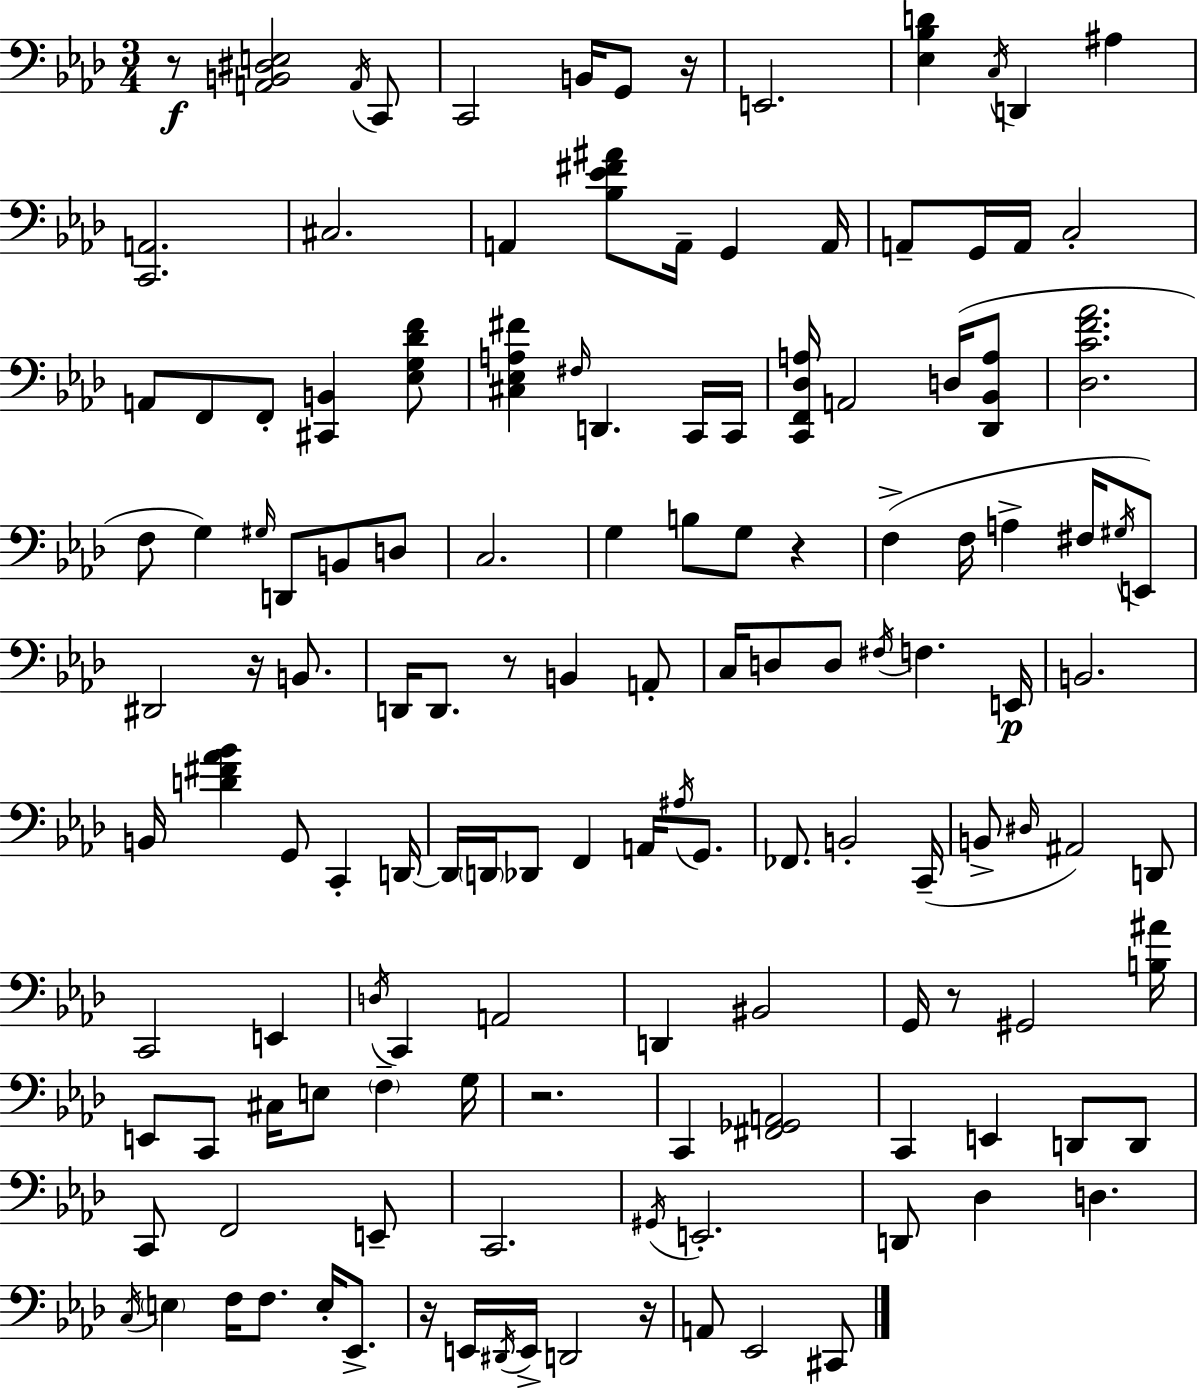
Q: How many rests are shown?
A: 9